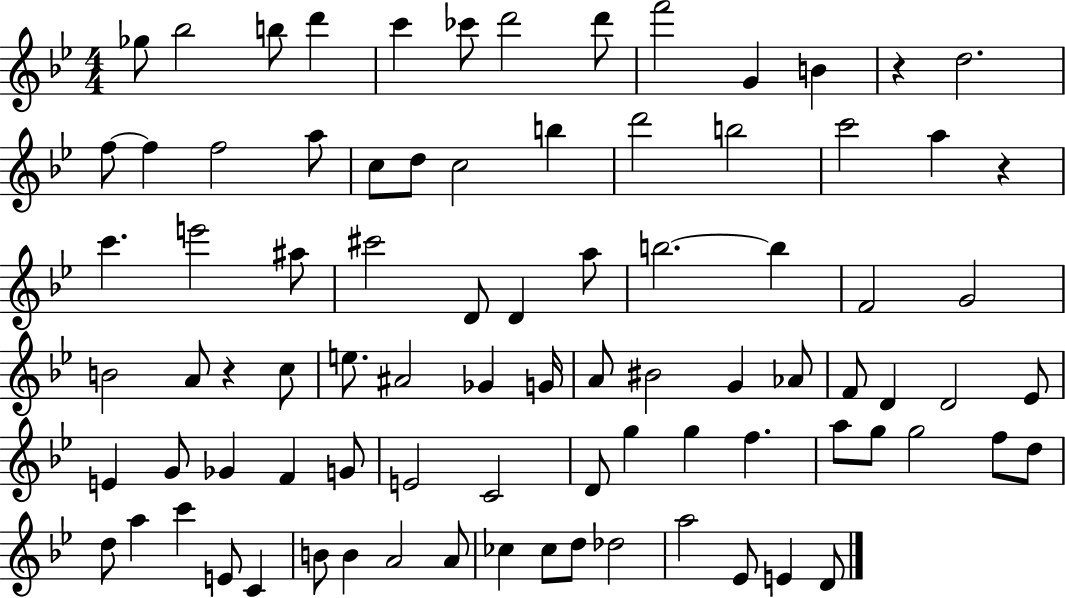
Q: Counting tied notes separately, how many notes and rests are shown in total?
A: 86